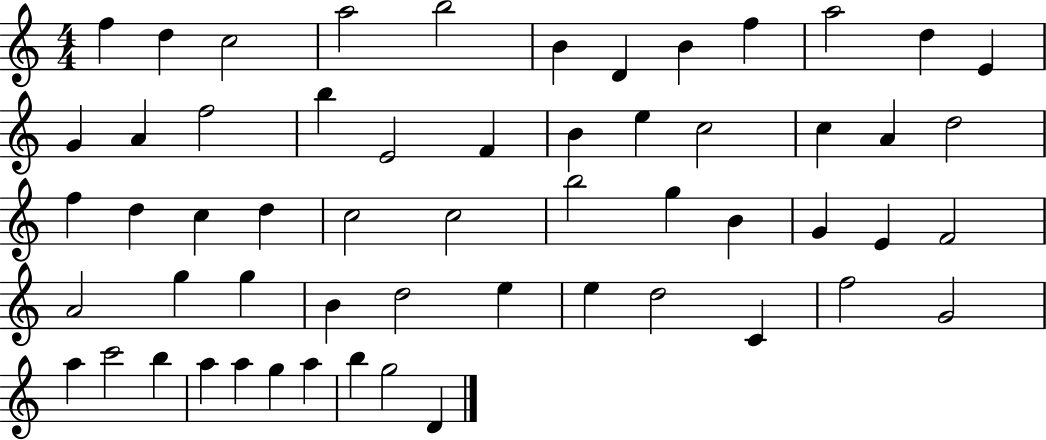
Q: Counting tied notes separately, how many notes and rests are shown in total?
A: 57